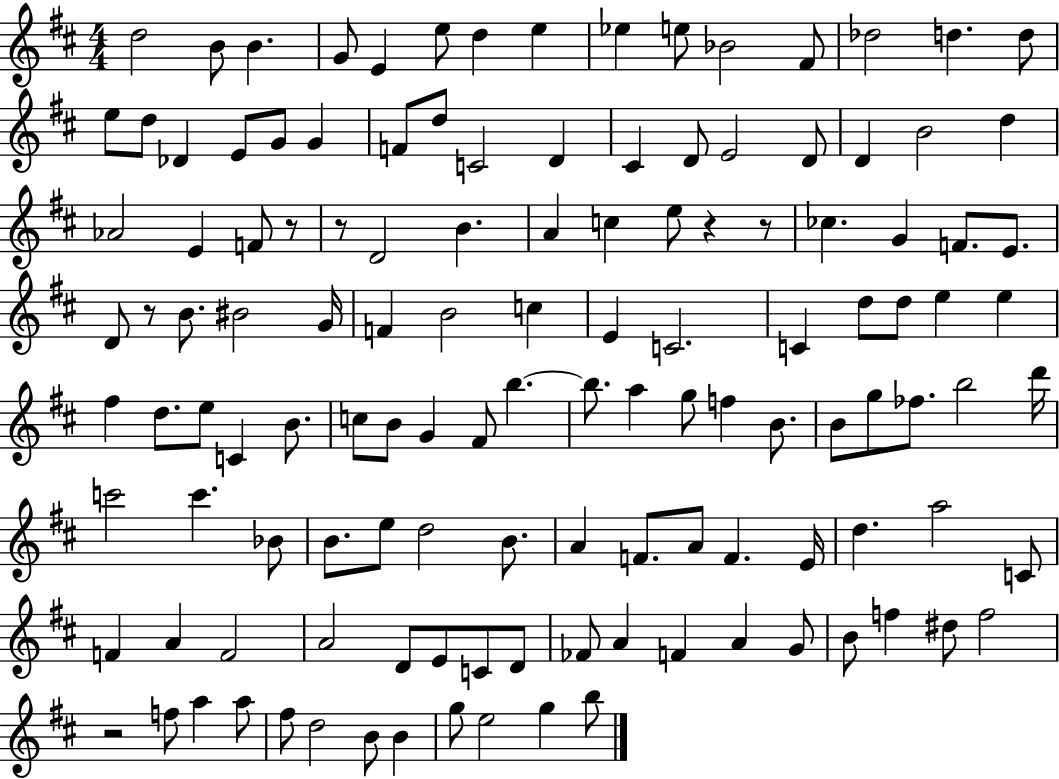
X:1
T:
M:4/4
L:1/8
K:D
d4 B B3 | G E2 e d2 e2 | _e2 =e _B4 F | _d4 =d3 =d |
e d _D2 E G G2 | =F d =C4 D2 | C2 D E4 D | D2 B4 d2 |
_A4 E2 =F z | z D4 B3 | A2 =c2 e z2 z | _c3 G2 =F3/2 E3/2 |
D z B3/2 ^B4 G/2 | =F2 B4 =c2 | E2 =C6 | =C2 d d e2 e2 |
f2 d3/2 e =C2 B3/2 | =c B G2 F b3- | b3/2 a2 g =f2 B3/2 | B g _f3/2 b4 d'/2 |
=c'4 =c'3 _B | B3/2 e d4 B3/2 | A2 =F3/2 A =F3 E/2 | d3 a4 =C |
=F2 A2 =F4 | A4 D E =C D | _F A2 =F2 A2 G | B =f2 ^d =f4 |
z4 =f a2 a | f d4 B B2 | g e4 g2 b |]